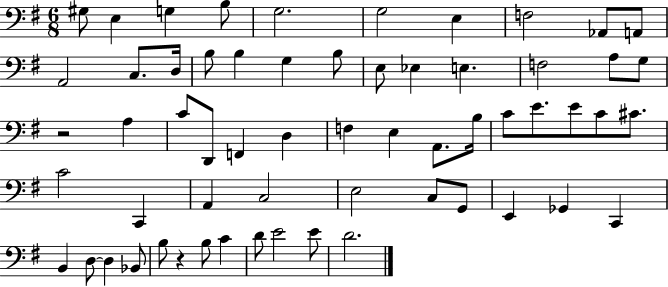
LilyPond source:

{
  \clef bass
  \numericTimeSignature
  \time 6/8
  \key g \major
  gis8 e4 g4 b8 | g2. | g2 e4 | f2 aes,8 a,8 | \break a,2 c8. d16 | b8 b4 g4 b8 | e8 ees4 e4. | f2 a8 g8 | \break r2 a4 | c'8 d,8 f,4 d4 | f4 e4 a,8. b16 | c'8 e'8. e'8 c'8 cis'8. | \break c'2 c,4 | a,4 c2 | e2 c8 g,8 | e,4 ges,4 c,4 | \break b,4 d8~ d4 bes,8 | b8 r4 b8 c'4 | d'8 e'2 e'8 | d'2. | \break \bar "|."
}